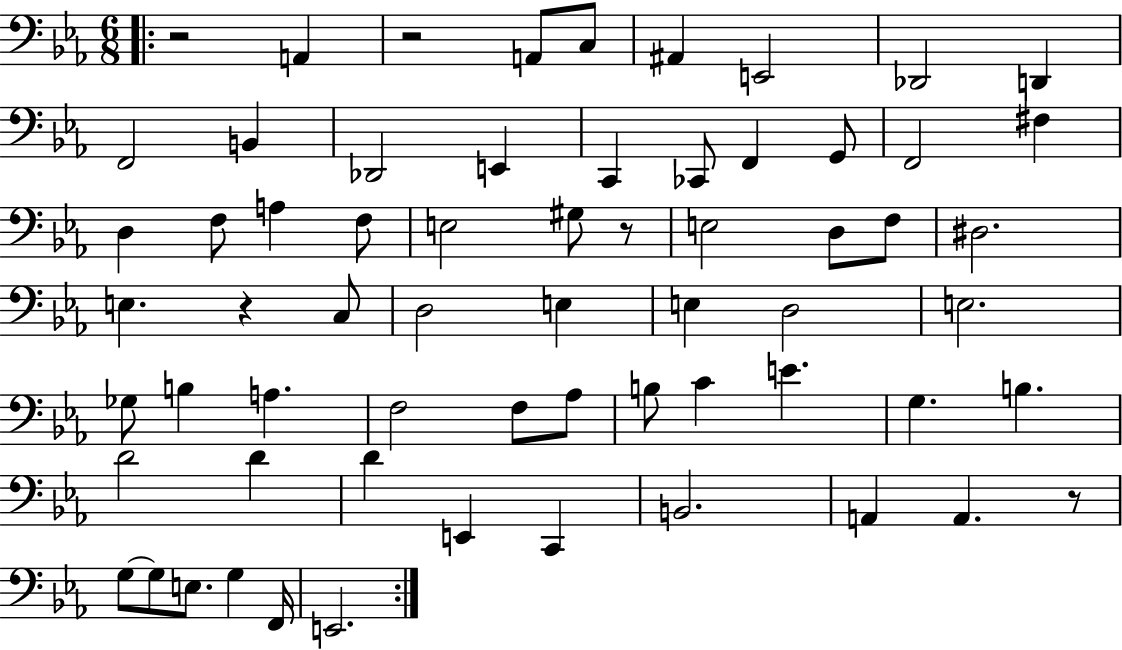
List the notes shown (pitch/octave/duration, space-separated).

R/h A2/q R/h A2/e C3/e A#2/q E2/h Db2/h D2/q F2/h B2/q Db2/h E2/q C2/q Cb2/e F2/q G2/e F2/h F#3/q D3/q F3/e A3/q F3/e E3/h G#3/e R/e E3/h D3/e F3/e D#3/h. E3/q. R/q C3/e D3/h E3/q E3/q D3/h E3/h. Gb3/e B3/q A3/q. F3/h F3/e Ab3/e B3/e C4/q E4/q. G3/q. B3/q. D4/h D4/q D4/q E2/q C2/q B2/h. A2/q A2/q. R/e G3/e G3/e E3/e. G3/q F2/s E2/h.